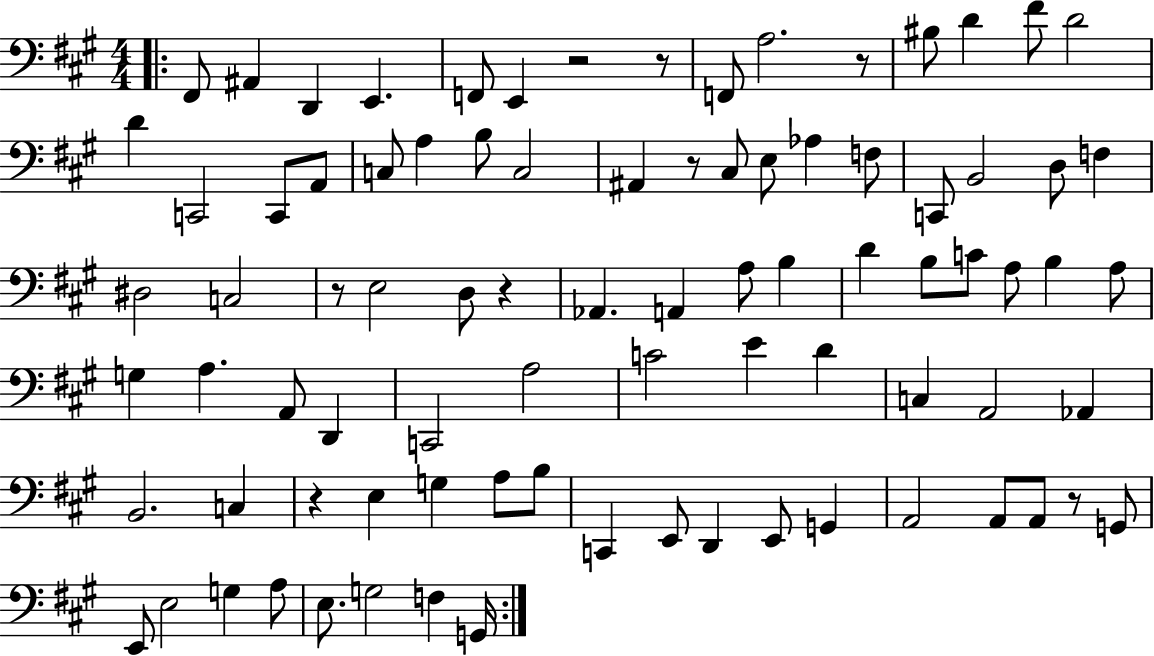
{
  \clef bass
  \numericTimeSignature
  \time 4/4
  \key a \major
  \repeat volta 2 { \bar ".|:" fis,8 ais,4 d,4 e,4. | f,8 e,4 r2 r8 | f,8 a2. r8 | bis8 d'4 fis'8 d'2 | \break d'4 c,2 c,8 a,8 | c8 a4 b8 c2 | ais,4 r8 cis8 e8 aes4 f8 | c,8 b,2 d8 f4 | \break dis2 c2 | r8 e2 d8 r4 | aes,4. a,4 a8 b4 | d'4 b8 c'8 a8 b4 a8 | \break g4 a4. a,8 d,4 | c,2 a2 | c'2 e'4 d'4 | c4 a,2 aes,4 | \break b,2. c4 | r4 e4 g4 a8 b8 | c,4 e,8 d,4 e,8 g,4 | a,2 a,8 a,8 r8 g,8 | \break e,8 e2 g4 a8 | e8. g2 f4 g,16 | }
}